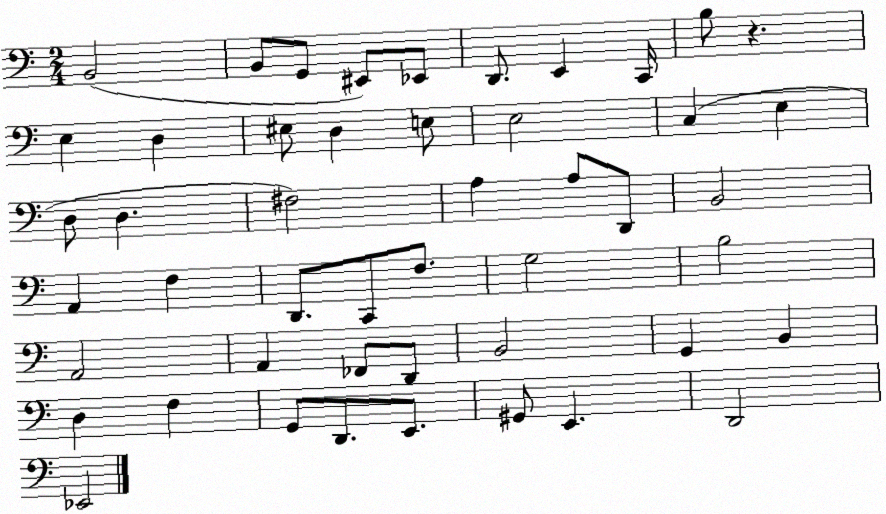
X:1
T:
M:2/4
L:1/8
K:C clef=bass
(B,,4 | B,, G,, ^E,,) _E,, | D,,3/2 E,,2 C,,/2 | B, z3 |
E,2 D,2 | ^E, D,2 =E, | E,4 | (C,2 E,2 |
D, D,3 | ^F,4) | A,2 A, D,, | B,,4 |
A,,2 F,2 | D,,3/2 C,, F,3/2 | G,4 | B,4 |
A,,4 | A,,2 _F,, D,, | B,,4 | G,,2 B,,2 |
D,2 F,2 | G,, D,,3/2 E,,3/2 | ^G,, E,,3 | D,,4 |
_E,,4 |]